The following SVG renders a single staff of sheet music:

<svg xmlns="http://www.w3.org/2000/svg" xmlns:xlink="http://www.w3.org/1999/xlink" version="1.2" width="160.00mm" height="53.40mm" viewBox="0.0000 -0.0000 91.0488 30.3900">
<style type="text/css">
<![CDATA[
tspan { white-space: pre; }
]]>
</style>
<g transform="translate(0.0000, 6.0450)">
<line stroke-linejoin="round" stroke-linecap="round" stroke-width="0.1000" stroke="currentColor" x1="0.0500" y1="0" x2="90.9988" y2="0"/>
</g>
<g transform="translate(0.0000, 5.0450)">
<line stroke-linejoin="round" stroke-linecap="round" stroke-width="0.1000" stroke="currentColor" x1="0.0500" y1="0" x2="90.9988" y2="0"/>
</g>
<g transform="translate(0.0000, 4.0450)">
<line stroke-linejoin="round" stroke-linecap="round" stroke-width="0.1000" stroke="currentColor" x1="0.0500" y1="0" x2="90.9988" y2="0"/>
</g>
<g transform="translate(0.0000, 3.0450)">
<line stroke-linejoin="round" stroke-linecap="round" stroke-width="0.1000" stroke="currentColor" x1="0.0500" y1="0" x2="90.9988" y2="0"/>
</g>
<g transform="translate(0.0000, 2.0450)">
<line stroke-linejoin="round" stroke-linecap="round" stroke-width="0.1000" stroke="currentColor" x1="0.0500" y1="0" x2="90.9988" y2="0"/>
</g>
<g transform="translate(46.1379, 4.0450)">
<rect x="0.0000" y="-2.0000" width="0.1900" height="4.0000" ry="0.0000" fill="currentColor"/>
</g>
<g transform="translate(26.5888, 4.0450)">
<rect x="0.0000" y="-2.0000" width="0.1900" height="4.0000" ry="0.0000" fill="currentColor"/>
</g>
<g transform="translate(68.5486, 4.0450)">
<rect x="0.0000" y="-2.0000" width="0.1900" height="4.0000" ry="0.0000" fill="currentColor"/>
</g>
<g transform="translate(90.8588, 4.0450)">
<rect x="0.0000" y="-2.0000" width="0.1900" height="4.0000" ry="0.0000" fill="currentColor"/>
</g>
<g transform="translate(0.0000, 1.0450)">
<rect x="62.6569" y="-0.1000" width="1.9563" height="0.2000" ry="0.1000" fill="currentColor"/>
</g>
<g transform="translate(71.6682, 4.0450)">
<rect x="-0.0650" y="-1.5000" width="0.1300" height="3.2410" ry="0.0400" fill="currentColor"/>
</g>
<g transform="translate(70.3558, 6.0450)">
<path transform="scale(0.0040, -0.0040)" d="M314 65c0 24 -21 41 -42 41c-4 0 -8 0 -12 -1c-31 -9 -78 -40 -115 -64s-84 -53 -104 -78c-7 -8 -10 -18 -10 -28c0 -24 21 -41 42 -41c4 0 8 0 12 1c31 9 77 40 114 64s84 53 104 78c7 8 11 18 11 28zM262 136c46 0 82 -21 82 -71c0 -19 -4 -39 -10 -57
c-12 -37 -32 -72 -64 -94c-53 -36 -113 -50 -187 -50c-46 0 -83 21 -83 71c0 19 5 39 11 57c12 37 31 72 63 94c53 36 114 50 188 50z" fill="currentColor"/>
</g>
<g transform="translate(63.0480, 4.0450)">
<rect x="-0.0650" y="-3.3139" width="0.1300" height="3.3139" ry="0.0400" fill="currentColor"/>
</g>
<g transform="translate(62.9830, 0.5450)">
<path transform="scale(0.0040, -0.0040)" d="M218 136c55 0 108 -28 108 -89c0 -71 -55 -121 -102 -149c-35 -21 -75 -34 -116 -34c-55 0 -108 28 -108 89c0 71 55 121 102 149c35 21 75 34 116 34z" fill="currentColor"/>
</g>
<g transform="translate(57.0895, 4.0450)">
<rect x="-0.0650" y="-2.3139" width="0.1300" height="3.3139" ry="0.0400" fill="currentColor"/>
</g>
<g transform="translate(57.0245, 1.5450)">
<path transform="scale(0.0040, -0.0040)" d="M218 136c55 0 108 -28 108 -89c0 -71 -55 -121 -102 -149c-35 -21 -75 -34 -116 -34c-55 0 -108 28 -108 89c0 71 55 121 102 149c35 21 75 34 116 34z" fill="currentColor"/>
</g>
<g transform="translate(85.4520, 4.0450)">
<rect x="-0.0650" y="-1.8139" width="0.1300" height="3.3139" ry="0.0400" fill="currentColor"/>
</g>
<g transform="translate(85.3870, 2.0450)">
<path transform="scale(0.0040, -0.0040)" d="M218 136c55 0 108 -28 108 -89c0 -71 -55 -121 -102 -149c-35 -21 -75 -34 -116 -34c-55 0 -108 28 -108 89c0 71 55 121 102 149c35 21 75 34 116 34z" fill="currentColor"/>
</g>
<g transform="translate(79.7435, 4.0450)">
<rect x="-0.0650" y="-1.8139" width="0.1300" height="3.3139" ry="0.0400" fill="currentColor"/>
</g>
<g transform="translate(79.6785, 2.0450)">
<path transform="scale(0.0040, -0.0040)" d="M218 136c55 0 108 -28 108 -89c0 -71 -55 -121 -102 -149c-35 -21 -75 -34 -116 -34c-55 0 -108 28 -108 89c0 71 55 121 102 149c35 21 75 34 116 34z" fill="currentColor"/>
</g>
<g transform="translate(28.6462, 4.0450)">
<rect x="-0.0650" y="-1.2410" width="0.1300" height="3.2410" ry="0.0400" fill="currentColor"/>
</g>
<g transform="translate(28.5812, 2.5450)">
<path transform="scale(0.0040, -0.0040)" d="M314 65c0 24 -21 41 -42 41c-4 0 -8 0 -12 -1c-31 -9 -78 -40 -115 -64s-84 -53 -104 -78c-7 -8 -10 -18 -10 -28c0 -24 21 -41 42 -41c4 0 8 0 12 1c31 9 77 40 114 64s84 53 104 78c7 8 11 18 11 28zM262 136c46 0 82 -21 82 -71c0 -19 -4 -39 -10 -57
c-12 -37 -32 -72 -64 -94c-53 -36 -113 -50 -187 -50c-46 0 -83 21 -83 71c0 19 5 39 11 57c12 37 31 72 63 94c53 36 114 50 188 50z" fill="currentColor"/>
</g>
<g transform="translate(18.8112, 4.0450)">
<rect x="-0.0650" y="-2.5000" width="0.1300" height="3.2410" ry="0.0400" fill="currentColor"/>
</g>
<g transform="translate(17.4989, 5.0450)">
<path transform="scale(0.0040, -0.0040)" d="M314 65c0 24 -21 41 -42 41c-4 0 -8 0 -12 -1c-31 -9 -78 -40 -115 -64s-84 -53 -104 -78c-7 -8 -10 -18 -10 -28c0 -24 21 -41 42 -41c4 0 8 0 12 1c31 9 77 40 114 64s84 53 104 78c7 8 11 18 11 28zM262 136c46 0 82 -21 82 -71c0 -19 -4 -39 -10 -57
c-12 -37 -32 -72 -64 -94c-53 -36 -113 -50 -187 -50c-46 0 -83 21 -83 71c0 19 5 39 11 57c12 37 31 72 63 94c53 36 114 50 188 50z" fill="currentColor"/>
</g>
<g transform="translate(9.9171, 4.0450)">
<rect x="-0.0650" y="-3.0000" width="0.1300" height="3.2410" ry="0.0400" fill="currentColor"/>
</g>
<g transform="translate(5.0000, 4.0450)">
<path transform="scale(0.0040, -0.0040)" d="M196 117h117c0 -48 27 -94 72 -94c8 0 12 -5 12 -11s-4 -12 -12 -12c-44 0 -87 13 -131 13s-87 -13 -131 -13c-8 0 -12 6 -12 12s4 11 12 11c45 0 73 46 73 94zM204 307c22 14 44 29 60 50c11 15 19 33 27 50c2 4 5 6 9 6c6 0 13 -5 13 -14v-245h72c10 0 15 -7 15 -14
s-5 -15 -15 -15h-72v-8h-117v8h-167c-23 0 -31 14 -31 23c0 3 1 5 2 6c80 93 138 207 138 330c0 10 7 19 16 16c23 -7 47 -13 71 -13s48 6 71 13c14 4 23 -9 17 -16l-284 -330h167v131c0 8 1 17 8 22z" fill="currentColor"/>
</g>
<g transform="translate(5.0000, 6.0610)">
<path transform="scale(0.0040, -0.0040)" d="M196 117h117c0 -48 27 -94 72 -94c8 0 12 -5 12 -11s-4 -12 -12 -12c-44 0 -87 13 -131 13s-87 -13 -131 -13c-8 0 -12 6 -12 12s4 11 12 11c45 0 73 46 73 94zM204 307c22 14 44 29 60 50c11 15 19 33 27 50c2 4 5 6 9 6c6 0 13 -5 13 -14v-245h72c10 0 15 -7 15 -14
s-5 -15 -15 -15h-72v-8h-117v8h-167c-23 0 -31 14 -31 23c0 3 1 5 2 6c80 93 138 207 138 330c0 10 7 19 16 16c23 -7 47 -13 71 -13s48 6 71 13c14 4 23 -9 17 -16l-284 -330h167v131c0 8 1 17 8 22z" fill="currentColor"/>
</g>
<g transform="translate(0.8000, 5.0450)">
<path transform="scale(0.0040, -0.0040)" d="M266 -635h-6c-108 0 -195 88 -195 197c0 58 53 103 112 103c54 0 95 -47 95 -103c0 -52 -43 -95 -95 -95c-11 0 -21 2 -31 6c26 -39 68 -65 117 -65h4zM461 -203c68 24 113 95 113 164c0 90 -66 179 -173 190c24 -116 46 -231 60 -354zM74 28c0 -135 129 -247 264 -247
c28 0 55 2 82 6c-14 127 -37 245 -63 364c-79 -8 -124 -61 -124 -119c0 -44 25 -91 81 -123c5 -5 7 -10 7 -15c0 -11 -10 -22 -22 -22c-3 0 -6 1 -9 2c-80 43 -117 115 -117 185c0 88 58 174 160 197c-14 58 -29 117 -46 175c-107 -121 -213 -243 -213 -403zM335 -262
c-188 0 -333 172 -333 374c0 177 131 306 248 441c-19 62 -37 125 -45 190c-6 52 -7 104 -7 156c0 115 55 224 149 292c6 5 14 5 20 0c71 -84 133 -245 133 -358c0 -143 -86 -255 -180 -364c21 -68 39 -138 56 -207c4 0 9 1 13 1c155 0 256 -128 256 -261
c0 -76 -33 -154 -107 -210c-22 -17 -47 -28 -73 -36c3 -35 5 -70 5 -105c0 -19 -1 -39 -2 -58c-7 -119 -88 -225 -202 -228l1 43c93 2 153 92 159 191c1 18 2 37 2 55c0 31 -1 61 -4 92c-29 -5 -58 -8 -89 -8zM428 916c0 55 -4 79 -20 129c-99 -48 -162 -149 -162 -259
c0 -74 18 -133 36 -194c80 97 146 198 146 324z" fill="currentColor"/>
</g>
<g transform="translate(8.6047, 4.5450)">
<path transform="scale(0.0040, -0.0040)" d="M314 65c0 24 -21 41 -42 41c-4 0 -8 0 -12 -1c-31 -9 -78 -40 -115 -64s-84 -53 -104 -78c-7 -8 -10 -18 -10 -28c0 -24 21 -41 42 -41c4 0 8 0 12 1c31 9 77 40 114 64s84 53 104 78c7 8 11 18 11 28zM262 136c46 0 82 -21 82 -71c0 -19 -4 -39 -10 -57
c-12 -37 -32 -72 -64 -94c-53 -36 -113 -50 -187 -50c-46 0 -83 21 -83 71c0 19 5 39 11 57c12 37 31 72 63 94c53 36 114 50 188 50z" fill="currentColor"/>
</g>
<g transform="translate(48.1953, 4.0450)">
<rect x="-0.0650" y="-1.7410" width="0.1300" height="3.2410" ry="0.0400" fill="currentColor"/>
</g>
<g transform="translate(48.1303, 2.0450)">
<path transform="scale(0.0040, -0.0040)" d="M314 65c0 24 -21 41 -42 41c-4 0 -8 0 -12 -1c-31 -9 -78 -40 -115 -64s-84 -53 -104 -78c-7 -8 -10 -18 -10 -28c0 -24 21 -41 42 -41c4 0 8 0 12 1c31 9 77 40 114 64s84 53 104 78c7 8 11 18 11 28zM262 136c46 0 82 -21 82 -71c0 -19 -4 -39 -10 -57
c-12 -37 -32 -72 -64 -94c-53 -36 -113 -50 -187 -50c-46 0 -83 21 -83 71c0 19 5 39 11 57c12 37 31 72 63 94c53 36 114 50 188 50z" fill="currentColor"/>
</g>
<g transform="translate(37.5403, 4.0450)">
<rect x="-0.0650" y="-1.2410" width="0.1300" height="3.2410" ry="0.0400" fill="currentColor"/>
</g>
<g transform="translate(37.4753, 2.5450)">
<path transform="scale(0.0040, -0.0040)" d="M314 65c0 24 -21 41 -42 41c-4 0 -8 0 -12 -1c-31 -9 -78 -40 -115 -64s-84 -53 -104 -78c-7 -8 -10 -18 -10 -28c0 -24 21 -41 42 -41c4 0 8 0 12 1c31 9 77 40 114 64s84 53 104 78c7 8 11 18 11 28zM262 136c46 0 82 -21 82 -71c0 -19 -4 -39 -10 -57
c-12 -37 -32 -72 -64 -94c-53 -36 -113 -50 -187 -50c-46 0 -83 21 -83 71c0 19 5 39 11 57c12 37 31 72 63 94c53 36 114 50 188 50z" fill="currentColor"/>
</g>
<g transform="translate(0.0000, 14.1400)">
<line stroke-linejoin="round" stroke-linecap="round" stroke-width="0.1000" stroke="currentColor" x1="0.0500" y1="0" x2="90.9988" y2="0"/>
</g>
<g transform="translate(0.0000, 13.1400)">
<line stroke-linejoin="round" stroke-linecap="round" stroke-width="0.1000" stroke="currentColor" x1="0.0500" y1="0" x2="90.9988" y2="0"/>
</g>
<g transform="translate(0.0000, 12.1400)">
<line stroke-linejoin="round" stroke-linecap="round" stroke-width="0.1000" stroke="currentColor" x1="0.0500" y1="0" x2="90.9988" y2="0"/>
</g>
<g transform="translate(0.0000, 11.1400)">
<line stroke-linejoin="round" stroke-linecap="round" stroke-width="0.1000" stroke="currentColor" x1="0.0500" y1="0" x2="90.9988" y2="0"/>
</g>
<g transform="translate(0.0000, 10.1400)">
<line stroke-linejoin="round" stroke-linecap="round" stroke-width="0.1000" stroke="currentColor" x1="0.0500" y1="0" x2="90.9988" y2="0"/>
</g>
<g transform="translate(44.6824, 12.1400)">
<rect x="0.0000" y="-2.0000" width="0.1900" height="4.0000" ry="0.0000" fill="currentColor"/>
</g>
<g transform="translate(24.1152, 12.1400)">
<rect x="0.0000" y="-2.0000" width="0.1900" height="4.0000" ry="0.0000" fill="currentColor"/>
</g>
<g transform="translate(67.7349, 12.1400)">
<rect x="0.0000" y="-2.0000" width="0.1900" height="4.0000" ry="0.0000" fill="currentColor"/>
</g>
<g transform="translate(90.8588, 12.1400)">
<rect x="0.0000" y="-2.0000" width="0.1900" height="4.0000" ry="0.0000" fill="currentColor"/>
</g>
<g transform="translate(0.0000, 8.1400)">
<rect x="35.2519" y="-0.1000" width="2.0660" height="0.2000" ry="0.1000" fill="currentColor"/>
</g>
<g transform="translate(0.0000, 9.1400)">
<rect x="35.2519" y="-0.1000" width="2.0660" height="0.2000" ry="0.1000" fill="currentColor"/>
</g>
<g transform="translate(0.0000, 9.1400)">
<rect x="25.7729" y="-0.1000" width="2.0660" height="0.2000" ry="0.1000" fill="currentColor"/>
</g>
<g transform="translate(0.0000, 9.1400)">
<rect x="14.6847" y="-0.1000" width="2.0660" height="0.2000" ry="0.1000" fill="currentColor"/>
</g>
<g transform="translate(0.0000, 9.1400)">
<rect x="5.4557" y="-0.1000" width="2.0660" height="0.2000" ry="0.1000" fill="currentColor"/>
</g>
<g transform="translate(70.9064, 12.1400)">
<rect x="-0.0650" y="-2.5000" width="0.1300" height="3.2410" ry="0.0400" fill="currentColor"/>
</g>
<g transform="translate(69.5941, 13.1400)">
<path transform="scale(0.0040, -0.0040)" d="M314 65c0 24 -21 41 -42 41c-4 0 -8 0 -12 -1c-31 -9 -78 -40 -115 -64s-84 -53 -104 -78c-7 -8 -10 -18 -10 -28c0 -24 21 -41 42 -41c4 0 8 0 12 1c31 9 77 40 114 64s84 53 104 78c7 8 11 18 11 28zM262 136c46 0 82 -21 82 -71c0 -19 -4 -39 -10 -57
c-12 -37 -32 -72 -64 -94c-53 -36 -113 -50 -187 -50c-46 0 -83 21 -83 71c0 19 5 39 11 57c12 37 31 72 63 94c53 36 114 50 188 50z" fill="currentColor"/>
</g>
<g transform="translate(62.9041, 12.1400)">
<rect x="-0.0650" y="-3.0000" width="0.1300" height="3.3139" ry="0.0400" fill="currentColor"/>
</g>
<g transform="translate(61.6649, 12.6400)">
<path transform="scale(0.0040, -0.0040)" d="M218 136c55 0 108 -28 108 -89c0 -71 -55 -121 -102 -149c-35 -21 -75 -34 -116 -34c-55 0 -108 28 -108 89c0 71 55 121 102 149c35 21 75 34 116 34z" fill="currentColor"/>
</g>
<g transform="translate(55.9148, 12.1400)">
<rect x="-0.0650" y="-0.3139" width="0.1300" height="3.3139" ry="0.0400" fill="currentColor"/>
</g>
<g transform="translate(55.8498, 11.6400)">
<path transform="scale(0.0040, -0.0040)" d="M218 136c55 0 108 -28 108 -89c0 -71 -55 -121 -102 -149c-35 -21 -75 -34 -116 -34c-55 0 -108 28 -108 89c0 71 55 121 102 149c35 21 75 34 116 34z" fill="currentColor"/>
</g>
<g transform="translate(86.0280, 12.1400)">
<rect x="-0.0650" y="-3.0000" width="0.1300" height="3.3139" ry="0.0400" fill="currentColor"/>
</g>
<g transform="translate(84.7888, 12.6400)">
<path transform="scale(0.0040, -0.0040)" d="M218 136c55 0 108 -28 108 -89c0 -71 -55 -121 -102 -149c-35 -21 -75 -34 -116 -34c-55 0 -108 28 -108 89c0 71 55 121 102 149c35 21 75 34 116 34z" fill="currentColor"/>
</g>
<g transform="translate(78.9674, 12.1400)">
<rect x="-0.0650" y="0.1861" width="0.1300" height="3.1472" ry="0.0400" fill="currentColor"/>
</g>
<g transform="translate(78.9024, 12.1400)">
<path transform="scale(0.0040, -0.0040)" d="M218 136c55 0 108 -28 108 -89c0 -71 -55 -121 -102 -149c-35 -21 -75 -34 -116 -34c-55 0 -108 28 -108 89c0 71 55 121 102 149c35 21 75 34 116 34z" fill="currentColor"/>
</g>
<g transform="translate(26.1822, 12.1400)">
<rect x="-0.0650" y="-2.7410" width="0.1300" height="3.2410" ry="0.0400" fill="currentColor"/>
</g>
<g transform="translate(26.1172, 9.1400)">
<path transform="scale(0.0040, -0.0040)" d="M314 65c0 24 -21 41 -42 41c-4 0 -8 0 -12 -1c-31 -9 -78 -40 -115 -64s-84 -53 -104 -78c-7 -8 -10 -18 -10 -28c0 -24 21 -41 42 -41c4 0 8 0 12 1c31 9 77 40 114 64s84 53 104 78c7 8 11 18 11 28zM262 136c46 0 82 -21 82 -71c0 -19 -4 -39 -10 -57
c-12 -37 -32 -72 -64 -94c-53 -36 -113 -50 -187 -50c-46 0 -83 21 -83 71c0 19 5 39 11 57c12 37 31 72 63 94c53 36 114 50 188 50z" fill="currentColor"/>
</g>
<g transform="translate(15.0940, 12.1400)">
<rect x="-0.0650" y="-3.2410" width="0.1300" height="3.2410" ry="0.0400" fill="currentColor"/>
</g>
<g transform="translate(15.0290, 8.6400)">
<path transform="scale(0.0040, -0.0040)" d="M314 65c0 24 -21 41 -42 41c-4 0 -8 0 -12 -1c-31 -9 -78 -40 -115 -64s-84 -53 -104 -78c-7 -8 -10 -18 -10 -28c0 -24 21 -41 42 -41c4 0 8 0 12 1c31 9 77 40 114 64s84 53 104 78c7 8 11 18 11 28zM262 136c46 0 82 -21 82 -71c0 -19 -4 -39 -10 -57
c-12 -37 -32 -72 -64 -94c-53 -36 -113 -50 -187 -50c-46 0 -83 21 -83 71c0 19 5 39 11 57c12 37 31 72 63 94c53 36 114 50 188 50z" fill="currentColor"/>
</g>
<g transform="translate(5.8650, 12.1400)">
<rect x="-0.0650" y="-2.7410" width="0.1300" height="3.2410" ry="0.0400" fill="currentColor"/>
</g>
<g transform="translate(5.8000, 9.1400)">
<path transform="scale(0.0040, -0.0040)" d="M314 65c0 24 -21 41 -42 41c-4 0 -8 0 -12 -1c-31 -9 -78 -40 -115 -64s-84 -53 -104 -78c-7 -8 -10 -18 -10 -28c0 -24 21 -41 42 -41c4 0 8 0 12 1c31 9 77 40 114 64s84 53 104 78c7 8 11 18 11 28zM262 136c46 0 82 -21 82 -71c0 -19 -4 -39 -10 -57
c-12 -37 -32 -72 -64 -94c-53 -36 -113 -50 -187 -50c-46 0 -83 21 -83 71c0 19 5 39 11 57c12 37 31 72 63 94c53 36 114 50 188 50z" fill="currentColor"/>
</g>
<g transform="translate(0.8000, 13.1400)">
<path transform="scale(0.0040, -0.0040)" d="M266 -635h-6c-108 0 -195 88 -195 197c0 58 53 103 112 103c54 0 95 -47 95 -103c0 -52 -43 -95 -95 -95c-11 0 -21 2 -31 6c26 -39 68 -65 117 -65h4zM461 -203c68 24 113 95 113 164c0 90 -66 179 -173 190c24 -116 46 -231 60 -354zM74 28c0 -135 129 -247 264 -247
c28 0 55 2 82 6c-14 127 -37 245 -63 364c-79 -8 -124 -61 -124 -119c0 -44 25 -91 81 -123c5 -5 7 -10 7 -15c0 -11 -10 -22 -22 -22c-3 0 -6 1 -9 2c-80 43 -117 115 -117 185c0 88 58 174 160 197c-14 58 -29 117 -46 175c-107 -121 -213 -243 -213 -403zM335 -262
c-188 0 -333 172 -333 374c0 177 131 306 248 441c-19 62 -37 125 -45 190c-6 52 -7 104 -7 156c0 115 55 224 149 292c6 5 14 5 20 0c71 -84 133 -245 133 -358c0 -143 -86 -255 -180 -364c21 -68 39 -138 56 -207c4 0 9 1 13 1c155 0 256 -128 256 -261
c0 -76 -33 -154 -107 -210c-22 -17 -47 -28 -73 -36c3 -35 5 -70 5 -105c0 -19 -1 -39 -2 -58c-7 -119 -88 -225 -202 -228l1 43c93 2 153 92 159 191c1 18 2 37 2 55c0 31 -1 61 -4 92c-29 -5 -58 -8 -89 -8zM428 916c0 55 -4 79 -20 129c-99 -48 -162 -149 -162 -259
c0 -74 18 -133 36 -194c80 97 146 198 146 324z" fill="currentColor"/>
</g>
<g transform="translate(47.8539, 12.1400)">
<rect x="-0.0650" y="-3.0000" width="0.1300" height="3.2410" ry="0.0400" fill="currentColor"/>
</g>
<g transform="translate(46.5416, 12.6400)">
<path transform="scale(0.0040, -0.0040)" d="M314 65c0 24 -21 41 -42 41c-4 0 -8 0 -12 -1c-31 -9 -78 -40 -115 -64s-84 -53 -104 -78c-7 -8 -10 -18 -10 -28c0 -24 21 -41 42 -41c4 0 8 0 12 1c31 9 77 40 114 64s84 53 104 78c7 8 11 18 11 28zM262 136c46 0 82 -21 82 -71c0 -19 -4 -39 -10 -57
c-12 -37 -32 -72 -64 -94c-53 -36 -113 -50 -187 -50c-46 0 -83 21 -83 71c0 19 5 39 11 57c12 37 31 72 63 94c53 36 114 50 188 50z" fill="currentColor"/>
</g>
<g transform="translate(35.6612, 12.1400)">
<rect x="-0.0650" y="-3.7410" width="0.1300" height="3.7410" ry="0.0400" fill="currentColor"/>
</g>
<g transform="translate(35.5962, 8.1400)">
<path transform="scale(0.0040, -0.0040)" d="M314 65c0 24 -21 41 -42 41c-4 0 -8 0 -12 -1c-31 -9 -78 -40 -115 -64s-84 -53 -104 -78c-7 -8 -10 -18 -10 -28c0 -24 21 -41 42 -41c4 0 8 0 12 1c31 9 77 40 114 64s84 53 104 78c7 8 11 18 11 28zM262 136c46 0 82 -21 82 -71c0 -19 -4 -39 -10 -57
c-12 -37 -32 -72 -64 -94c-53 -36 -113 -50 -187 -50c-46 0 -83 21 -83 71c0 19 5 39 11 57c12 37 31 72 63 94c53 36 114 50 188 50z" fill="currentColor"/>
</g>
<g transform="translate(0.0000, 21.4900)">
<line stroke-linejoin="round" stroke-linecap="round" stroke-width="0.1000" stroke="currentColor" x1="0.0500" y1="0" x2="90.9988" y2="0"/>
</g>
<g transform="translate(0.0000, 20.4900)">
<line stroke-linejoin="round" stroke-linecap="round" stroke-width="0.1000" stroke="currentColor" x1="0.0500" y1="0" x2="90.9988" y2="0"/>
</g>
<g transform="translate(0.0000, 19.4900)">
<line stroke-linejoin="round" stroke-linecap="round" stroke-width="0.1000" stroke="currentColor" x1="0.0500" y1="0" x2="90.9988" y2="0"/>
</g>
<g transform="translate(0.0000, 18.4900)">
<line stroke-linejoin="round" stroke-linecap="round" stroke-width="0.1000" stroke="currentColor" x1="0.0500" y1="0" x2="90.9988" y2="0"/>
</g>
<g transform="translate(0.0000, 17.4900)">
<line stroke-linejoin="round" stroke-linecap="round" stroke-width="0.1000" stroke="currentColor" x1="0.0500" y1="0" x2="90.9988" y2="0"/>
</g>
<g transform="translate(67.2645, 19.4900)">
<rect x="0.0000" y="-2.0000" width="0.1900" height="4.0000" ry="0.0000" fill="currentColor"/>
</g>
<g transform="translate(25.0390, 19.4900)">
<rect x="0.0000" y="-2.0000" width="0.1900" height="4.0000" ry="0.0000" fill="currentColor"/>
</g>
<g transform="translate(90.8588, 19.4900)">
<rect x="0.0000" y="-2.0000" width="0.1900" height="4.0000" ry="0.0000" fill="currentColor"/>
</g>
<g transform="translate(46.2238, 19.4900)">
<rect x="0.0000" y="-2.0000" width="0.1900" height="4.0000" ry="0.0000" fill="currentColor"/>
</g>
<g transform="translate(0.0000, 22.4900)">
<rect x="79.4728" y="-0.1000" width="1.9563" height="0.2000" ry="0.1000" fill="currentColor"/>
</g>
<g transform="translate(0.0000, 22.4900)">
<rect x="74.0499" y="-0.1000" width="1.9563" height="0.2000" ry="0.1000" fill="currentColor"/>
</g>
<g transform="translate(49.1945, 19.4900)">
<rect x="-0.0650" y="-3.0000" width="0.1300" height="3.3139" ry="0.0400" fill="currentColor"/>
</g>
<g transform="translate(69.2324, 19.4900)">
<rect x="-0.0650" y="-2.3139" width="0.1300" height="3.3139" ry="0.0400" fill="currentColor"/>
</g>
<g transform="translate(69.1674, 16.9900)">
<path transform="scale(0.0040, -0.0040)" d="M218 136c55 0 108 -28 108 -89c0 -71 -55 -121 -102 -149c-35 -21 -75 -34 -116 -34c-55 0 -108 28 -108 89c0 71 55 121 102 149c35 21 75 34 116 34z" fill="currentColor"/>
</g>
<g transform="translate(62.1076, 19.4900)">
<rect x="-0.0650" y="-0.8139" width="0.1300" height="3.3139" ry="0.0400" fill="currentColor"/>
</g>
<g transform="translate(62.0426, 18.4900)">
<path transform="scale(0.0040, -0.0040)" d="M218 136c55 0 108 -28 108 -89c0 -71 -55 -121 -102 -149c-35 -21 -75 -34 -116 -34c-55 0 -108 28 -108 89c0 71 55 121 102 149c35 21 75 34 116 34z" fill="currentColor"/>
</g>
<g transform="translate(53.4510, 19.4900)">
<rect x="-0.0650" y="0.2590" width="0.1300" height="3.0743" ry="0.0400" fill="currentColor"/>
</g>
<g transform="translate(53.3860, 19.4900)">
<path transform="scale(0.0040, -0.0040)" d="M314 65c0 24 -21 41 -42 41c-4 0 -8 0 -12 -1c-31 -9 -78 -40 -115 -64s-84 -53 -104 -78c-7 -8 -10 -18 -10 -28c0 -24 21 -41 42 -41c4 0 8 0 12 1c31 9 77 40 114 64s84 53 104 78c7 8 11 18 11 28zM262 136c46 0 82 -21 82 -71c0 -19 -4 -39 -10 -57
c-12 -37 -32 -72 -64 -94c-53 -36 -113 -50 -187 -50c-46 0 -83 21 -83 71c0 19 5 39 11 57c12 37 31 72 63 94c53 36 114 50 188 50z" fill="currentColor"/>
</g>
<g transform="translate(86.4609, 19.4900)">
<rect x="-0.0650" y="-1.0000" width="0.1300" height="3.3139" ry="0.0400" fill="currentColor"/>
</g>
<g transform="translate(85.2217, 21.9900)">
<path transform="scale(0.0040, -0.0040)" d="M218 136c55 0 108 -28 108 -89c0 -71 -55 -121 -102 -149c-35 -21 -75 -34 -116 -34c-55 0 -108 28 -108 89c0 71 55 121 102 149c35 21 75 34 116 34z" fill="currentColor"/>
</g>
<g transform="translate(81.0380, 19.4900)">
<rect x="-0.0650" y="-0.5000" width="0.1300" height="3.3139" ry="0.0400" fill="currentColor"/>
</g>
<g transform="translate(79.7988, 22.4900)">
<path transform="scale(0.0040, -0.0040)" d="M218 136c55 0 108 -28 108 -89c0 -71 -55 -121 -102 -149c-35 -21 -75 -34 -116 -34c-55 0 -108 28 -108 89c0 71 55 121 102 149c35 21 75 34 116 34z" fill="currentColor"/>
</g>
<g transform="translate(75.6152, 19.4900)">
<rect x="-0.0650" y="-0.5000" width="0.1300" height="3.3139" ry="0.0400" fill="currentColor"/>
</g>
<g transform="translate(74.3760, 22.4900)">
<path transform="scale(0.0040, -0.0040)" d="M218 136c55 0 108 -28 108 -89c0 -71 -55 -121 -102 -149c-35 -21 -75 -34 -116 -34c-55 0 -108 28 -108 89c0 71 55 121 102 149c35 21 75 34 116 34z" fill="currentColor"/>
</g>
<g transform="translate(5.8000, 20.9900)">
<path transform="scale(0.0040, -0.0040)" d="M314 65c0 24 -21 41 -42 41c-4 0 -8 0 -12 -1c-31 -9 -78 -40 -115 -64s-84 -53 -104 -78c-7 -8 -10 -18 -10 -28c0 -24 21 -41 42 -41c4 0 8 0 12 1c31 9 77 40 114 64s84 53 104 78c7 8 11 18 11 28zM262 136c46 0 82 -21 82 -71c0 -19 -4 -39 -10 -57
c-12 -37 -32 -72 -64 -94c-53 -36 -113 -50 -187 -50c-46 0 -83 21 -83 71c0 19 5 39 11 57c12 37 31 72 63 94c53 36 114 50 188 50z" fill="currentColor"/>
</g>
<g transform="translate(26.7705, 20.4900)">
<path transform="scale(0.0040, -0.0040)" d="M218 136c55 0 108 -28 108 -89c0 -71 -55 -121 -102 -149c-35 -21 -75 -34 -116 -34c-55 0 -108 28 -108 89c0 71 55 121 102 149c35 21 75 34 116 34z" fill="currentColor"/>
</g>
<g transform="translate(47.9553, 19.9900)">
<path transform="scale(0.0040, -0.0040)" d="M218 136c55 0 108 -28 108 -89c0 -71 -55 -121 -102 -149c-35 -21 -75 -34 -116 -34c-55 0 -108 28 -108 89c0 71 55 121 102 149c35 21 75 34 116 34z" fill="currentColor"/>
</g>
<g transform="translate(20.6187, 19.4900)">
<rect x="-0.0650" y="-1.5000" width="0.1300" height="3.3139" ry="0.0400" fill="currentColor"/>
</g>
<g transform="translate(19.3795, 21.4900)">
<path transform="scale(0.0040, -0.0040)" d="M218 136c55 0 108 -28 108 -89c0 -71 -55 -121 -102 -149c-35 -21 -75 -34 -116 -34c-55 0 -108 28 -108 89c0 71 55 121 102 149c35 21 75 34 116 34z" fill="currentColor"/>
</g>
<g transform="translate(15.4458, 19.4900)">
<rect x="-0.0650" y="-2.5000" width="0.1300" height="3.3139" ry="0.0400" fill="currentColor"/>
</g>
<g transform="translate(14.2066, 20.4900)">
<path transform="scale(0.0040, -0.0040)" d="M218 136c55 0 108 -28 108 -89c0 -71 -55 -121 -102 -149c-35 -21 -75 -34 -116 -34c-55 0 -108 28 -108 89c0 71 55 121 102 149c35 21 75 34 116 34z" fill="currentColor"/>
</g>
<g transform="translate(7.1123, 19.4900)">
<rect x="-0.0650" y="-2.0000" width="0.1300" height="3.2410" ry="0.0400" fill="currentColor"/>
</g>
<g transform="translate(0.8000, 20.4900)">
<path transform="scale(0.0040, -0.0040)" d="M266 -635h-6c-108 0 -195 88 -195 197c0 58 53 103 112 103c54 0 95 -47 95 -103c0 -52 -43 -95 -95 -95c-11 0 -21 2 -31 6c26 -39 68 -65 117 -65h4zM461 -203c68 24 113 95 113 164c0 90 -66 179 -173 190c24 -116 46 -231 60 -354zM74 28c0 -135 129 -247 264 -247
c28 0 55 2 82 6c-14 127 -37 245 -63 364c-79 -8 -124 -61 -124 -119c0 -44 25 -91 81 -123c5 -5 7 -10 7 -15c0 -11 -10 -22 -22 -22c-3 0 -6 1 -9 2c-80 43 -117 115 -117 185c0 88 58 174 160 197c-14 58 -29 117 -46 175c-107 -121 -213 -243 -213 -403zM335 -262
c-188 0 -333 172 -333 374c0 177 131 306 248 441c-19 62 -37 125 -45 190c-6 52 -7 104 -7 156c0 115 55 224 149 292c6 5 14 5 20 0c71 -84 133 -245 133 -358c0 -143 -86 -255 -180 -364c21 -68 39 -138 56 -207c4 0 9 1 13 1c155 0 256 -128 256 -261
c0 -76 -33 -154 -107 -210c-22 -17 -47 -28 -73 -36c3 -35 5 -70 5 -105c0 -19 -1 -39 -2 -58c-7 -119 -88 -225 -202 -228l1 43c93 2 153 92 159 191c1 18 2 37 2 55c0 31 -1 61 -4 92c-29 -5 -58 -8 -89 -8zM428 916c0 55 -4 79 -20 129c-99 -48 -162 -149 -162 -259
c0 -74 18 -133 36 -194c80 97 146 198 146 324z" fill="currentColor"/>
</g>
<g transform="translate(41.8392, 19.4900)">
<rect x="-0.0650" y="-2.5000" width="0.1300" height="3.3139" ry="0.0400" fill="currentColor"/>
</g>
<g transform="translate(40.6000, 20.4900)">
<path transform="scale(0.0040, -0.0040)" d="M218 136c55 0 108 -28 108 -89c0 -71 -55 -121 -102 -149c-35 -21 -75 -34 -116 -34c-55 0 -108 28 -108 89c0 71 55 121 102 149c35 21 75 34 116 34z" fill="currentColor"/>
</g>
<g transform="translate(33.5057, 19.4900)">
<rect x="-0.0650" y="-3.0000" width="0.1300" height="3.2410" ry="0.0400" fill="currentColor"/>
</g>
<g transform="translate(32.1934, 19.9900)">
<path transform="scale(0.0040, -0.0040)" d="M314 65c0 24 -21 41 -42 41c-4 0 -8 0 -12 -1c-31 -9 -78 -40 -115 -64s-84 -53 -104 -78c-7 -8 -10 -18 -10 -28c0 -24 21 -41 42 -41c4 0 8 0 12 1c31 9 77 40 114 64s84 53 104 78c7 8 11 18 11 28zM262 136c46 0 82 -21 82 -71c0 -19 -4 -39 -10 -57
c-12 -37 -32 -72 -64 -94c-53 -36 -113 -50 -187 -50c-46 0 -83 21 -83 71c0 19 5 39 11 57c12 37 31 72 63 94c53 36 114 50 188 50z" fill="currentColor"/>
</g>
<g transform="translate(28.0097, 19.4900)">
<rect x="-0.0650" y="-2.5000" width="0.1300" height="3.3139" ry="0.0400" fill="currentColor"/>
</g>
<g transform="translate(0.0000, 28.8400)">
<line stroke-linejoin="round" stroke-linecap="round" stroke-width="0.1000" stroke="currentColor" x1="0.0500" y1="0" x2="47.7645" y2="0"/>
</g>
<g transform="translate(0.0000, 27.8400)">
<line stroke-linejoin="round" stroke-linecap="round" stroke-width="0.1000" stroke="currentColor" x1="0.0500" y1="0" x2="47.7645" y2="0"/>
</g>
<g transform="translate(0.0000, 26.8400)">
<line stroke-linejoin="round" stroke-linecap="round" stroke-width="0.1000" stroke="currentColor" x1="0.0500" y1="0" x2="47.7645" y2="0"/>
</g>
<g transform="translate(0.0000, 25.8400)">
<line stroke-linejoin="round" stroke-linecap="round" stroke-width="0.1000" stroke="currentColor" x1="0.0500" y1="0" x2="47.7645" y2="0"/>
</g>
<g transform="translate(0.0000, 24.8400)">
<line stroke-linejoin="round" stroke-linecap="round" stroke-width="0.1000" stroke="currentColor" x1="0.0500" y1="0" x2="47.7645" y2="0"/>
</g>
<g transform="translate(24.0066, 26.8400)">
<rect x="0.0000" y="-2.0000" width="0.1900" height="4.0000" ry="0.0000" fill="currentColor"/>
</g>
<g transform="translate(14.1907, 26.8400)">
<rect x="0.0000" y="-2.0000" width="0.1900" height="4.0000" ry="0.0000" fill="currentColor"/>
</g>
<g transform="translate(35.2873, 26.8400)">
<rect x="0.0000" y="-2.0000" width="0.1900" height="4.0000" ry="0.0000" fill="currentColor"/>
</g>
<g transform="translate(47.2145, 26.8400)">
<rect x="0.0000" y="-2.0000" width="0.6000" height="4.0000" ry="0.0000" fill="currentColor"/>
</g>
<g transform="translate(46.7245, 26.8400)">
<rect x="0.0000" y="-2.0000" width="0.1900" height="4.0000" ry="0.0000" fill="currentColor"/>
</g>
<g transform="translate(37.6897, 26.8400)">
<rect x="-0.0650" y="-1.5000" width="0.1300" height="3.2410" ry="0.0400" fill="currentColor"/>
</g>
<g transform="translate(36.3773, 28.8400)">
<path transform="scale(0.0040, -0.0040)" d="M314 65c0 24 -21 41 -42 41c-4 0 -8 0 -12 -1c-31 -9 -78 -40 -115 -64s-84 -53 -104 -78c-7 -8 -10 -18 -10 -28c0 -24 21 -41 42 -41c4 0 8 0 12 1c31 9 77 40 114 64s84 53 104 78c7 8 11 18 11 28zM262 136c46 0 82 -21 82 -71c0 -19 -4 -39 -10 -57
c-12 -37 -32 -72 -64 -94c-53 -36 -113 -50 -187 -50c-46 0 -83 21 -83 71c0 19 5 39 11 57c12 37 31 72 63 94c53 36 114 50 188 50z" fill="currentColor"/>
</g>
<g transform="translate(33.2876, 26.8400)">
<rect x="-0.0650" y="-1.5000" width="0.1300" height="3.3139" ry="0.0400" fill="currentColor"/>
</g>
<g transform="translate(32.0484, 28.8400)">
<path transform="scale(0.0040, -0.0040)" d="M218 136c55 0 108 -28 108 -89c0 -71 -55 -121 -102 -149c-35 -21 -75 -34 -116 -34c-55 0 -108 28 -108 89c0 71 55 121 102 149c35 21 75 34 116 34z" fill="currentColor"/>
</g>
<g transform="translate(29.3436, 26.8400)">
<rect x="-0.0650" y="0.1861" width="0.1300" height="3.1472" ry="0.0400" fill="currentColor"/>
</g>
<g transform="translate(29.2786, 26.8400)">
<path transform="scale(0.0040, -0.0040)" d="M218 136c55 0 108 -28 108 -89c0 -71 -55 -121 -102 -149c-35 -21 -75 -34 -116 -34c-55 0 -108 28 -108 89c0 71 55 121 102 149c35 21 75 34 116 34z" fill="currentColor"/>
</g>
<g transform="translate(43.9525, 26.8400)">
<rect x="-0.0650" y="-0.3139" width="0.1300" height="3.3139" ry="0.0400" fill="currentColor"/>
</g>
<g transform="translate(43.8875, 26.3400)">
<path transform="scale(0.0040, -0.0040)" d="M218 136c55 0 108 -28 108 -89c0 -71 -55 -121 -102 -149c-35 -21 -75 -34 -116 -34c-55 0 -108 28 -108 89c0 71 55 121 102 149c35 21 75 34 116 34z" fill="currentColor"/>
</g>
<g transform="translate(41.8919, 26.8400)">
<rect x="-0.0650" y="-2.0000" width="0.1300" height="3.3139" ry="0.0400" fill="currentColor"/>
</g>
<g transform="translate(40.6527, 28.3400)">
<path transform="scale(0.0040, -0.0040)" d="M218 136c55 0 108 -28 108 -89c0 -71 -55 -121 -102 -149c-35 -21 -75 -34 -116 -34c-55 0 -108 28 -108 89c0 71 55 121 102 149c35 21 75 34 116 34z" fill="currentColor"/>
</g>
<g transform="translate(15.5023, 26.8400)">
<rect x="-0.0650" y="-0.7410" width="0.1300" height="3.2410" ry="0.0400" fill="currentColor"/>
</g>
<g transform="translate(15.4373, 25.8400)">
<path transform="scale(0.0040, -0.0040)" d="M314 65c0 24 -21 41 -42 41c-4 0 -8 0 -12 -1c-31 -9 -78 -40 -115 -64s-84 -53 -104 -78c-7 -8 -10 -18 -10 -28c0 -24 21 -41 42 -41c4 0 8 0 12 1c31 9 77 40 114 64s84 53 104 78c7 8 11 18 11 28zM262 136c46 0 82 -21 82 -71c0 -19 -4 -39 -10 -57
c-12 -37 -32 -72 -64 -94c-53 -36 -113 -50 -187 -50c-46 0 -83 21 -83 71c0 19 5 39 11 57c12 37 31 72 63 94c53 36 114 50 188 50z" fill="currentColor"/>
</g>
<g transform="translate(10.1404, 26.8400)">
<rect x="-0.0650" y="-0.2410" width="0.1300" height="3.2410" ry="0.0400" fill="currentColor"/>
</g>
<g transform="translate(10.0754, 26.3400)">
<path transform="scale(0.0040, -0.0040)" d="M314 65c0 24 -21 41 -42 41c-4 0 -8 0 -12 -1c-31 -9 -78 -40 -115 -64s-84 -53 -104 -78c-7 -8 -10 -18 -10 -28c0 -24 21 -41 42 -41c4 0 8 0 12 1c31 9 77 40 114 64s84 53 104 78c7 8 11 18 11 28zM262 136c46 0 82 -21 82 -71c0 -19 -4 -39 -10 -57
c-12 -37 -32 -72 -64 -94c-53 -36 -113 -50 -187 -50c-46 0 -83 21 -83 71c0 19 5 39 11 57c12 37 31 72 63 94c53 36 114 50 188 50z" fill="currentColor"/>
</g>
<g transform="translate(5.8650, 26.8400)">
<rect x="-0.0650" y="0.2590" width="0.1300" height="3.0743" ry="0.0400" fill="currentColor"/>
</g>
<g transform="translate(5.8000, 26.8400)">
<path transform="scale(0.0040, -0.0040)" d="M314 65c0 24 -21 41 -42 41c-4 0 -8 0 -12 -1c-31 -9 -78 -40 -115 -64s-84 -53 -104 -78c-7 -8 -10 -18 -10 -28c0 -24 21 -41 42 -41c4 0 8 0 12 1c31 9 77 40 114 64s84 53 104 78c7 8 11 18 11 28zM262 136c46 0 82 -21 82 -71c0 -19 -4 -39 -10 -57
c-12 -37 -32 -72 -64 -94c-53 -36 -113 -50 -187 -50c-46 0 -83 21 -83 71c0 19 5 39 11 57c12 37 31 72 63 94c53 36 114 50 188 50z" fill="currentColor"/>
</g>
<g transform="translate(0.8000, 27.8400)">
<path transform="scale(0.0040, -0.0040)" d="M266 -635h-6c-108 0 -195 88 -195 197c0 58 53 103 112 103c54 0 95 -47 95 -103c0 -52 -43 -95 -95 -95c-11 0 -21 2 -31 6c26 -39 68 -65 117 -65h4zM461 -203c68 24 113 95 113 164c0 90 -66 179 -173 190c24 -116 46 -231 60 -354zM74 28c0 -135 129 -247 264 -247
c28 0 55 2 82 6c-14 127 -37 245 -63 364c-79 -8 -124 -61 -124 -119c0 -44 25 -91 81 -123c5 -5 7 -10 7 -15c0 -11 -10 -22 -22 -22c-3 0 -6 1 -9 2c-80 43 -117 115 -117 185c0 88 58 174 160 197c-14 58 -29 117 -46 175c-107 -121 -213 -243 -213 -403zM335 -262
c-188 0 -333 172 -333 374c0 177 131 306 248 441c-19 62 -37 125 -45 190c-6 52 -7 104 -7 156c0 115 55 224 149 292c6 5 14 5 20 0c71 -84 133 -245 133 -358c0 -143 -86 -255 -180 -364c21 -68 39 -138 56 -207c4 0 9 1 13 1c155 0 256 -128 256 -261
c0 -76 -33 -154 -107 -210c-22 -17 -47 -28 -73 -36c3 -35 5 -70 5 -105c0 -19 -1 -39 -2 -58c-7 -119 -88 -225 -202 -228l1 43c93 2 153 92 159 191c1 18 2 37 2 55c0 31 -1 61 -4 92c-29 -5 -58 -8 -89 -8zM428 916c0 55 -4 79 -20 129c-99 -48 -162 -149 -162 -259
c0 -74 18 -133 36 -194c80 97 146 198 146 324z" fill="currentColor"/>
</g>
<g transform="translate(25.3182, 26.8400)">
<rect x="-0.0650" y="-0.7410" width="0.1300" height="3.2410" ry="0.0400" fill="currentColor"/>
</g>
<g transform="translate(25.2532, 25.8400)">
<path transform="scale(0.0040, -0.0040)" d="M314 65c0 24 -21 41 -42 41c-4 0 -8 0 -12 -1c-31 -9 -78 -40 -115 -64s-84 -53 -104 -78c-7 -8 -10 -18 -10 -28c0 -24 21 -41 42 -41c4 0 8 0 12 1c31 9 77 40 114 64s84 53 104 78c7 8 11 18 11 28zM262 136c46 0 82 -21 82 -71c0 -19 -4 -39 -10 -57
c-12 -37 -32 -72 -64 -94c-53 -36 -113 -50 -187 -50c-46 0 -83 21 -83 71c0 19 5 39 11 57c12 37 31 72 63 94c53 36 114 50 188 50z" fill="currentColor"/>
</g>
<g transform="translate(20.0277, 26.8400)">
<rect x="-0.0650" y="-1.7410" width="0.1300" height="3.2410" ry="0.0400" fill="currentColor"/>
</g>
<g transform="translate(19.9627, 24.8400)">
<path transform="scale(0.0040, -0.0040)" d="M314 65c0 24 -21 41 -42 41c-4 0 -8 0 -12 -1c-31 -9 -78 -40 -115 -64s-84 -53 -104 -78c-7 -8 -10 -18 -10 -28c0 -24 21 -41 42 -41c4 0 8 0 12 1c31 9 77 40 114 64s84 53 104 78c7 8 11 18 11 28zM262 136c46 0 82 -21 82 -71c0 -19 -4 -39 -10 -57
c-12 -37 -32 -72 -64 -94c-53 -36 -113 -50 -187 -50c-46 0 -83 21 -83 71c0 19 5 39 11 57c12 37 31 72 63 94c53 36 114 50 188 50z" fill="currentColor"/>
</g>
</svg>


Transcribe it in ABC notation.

X:1
T:
M:4/4
L:1/8
K:C
A4 G4 | e4 e4 | f4 g2 b2 | E4 f2 f2 |
a4 b4 | a4 c'4 | A4 c2 A2 | G4 B2 A2 |
F4 G2 E2 | G2 A4 G2 | A2 B4 d2 | g2 C2 C2 D2 |
B4 c4 | d4 f4 | d4 B2 E2 | E4 F2 c2 |]